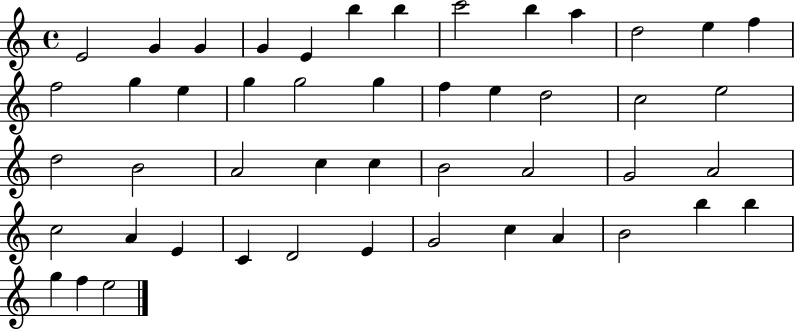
E4/h G4/q G4/q G4/q E4/q B5/q B5/q C6/h B5/q A5/q D5/h E5/q F5/q F5/h G5/q E5/q G5/q G5/h G5/q F5/q E5/q D5/h C5/h E5/h D5/h B4/h A4/h C5/q C5/q B4/h A4/h G4/h A4/h C5/h A4/q E4/q C4/q D4/h E4/q G4/h C5/q A4/q B4/h B5/q B5/q G5/q F5/q E5/h